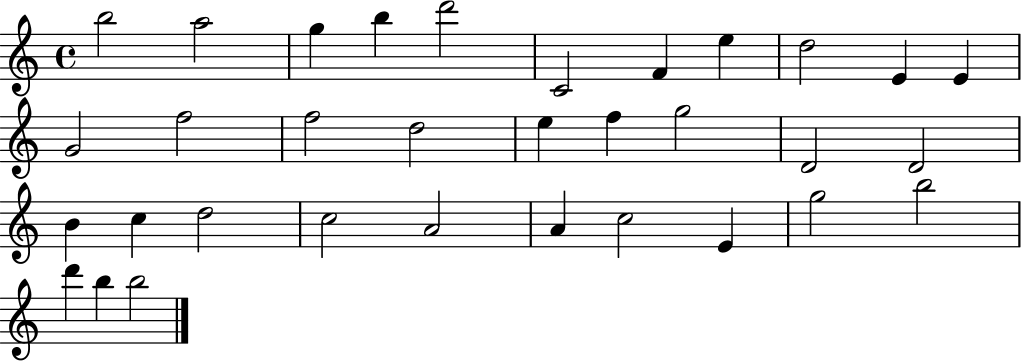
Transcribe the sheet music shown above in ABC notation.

X:1
T:
M:C
L:1/8
K:C
b4 a4 | g2 b2 d'4 | C4 F2 e2 | d4 E2 E2 |
G4 f4 | f4 d4 | e2 f2 g4 | D4 D4 |
B2 c2 d4 | c4 A4 | A2 c4 E2 | g4 b4 |
d'2 b2 b4 |]